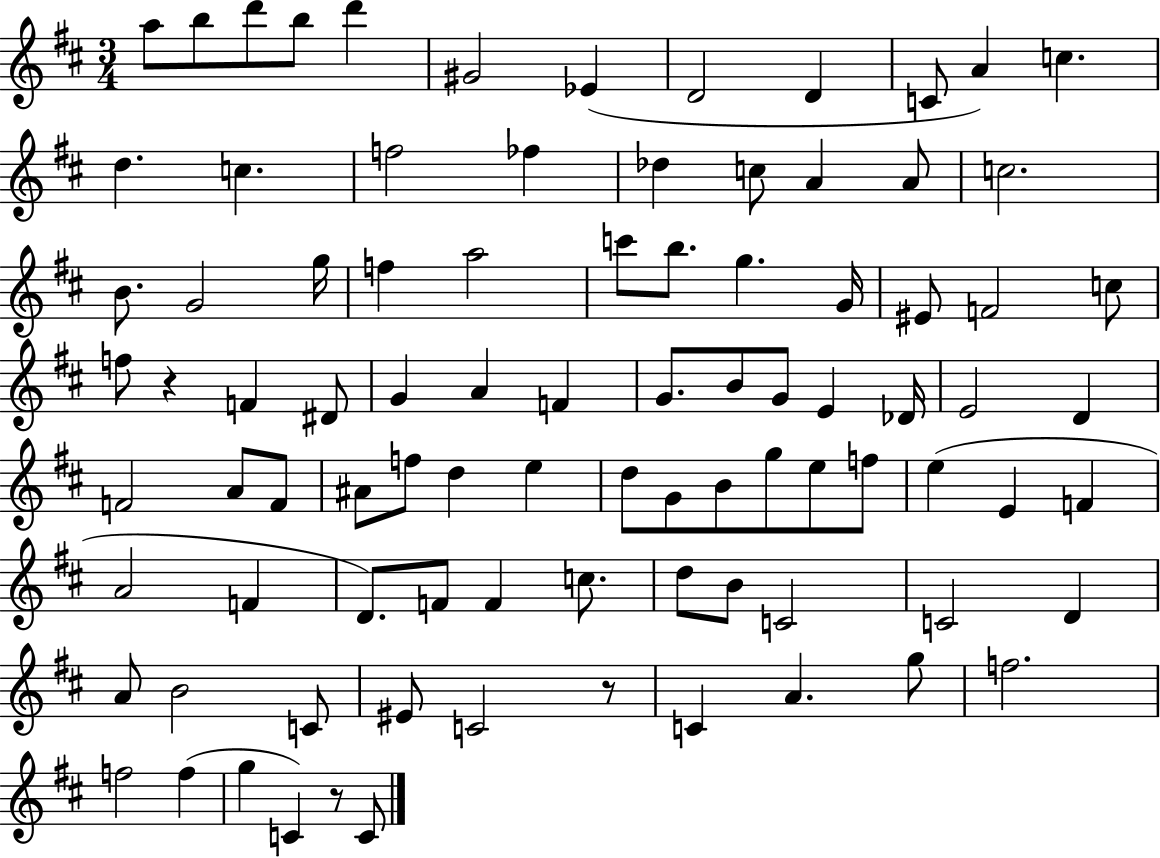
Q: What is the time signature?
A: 3/4